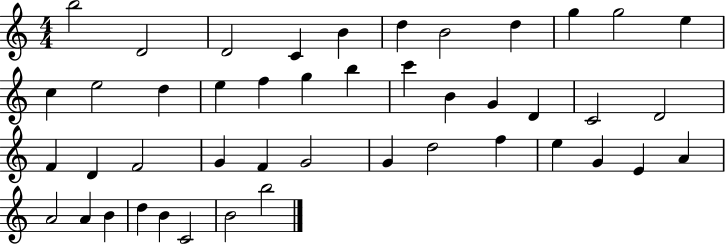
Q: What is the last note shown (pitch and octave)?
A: B5